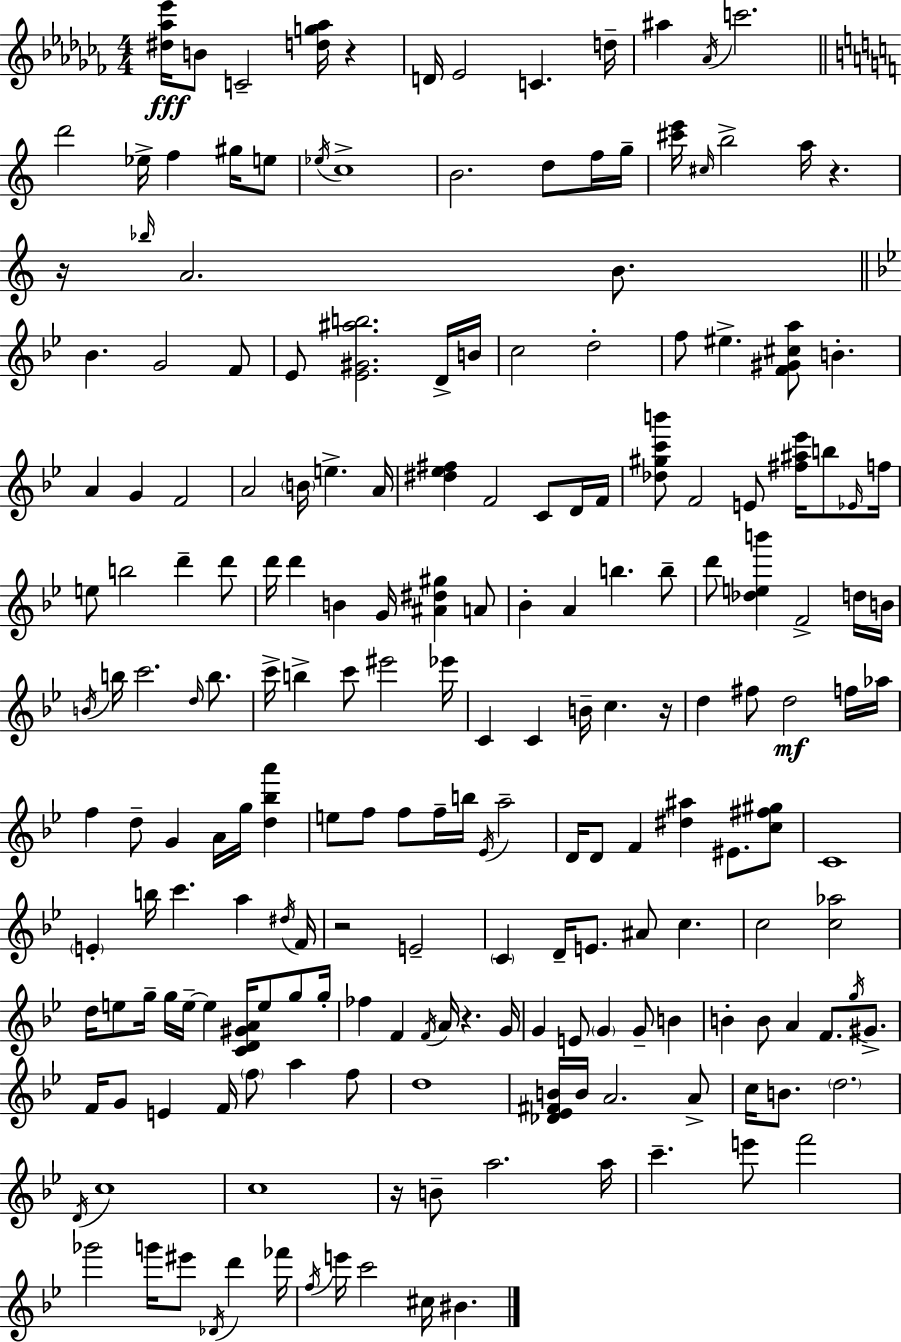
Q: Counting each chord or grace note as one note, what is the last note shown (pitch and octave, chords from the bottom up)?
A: B#4